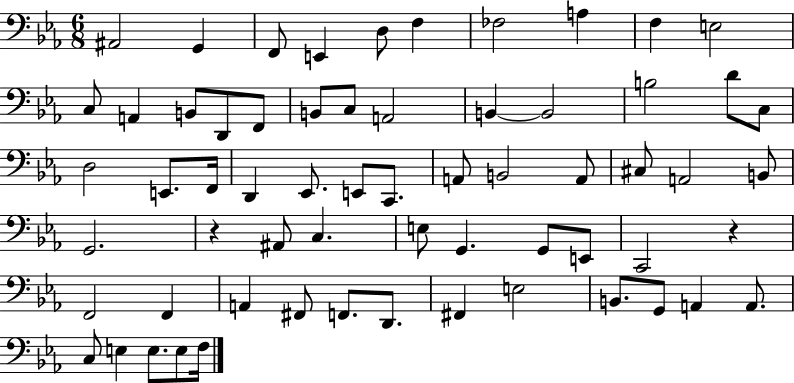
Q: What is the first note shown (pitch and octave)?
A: A#2